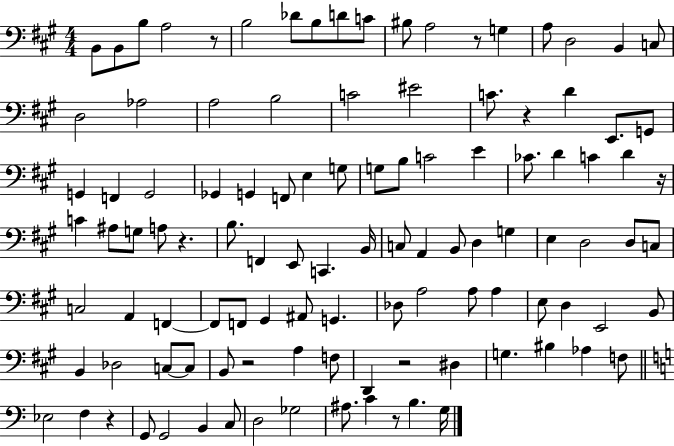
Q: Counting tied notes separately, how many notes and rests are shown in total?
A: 110